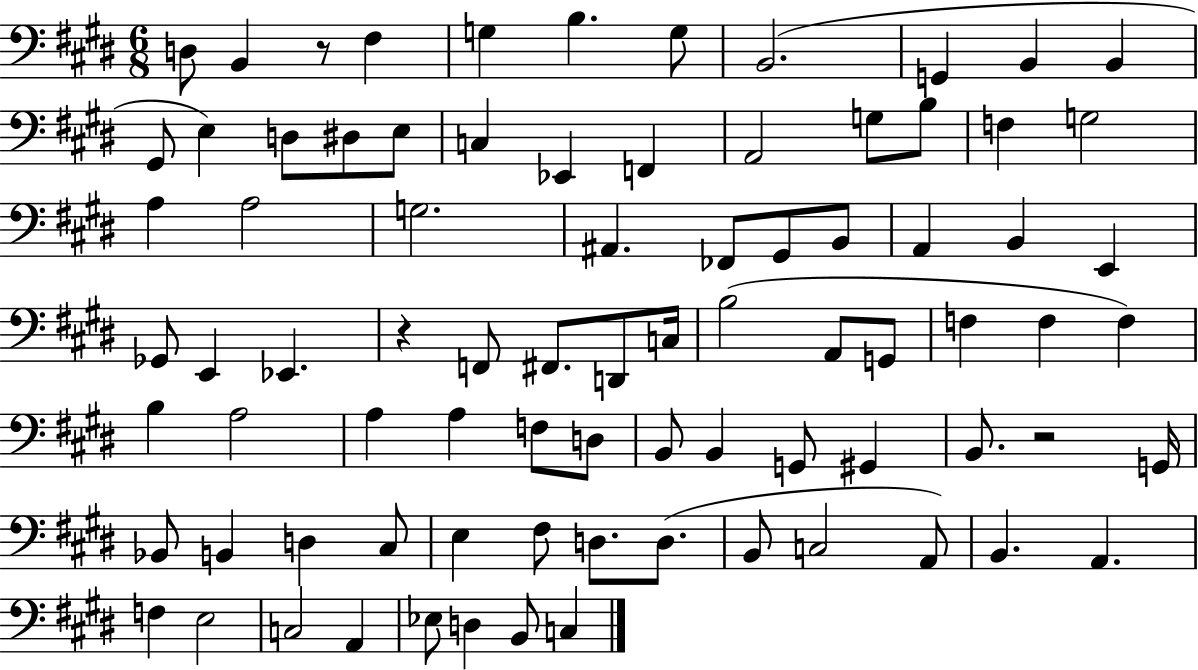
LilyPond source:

{
  \clef bass
  \numericTimeSignature
  \time 6/8
  \key e \major
  d8 b,4 r8 fis4 | g4 b4. g8 | b,2.( | g,4 b,4 b,4 | \break gis,8 e4) d8 dis8 e8 | c4 ees,4 f,4 | a,2 g8 b8 | f4 g2 | \break a4 a2 | g2. | ais,4. fes,8 gis,8 b,8 | a,4 b,4 e,4 | \break ges,8 e,4 ees,4. | r4 f,8 fis,8. d,8 c16 | b2( a,8 g,8 | f4 f4 f4) | \break b4 a2 | a4 a4 f8 d8 | b,8 b,4 g,8 gis,4 | b,8. r2 g,16 | \break bes,8 b,4 d4 cis8 | e4 fis8 d8. d8.( | b,8 c2 a,8) | b,4. a,4. | \break f4 e2 | c2 a,4 | ees8 d4 b,8 c4 | \bar "|."
}